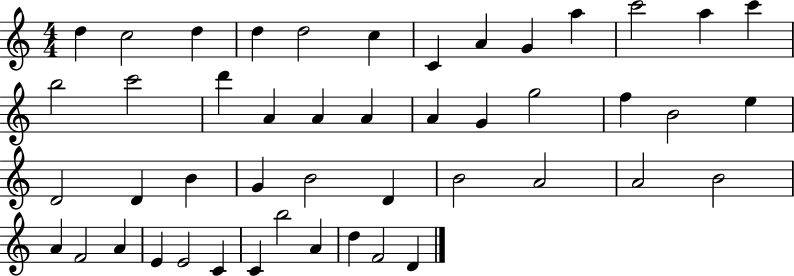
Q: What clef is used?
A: treble